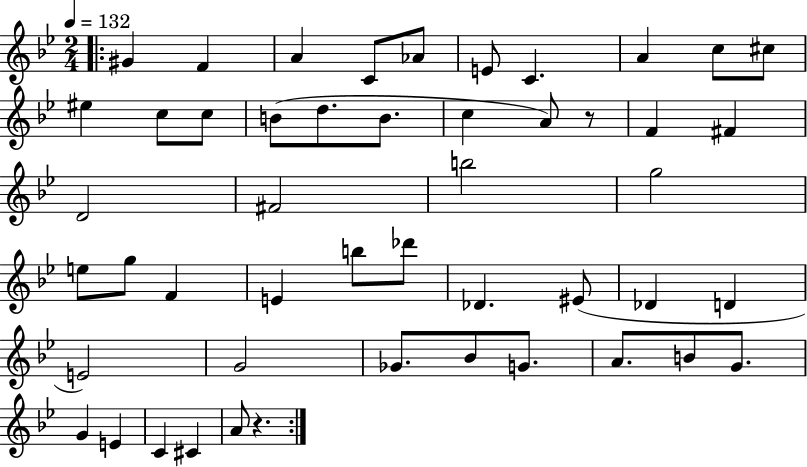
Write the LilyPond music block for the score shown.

{
  \clef treble
  \numericTimeSignature
  \time 2/4
  \key bes \major
  \tempo 4 = 132
  \repeat volta 2 { \bar ".|:" gis'4 f'4 | a'4 c'8 aes'8 | e'8 c'4. | a'4 c''8 cis''8 | \break eis''4 c''8 c''8 | b'8( d''8. b'8. | c''4 a'8) r8 | f'4 fis'4 | \break d'2 | fis'2 | b''2 | g''2 | \break e''8 g''8 f'4 | e'4 b''8 des'''8 | des'4. eis'8( | des'4 d'4 | \break e'2) | g'2 | ges'8. bes'8 g'8. | a'8. b'8 g'8. | \break g'4 e'4 | c'4 cis'4 | a'8 r4. | }
}